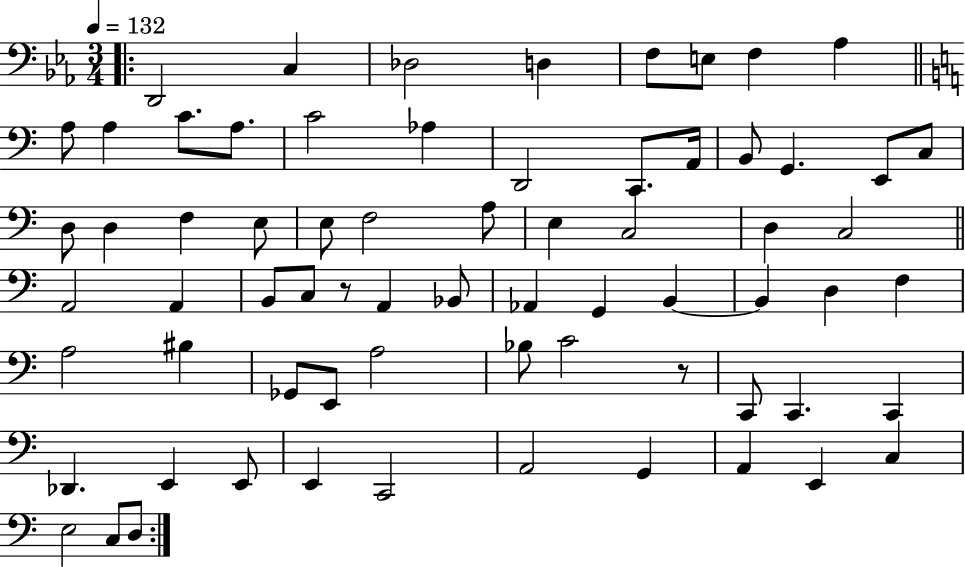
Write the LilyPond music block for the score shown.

{
  \clef bass
  \numericTimeSignature
  \time 3/4
  \key ees \major
  \tempo 4 = 132
  \repeat volta 2 { \bar ".|:" d,2 c4 | des2 d4 | f8 e8 f4 aes4 | \bar "||" \break \key c \major a8 a4 c'8. a8. | c'2 aes4 | d,2 c,8. a,16 | b,8 g,4. e,8 c8 | \break d8 d4 f4 e8 | e8 f2 a8 | e4 c2 | d4 c2 | \break \bar "||" \break \key c \major a,2 a,4 | b,8 c8 r8 a,4 bes,8 | aes,4 g,4 b,4~ | b,4 d4 f4 | \break a2 bis4 | ges,8 e,8 a2 | bes8 c'2 r8 | c,8 c,4. c,4 | \break des,4. e,4 e,8 | e,4 c,2 | a,2 g,4 | a,4 e,4 c4 | \break e2 c8 d8 | }
}